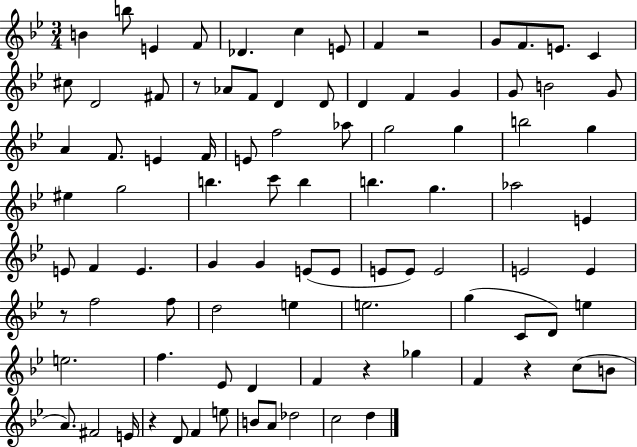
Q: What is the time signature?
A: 3/4